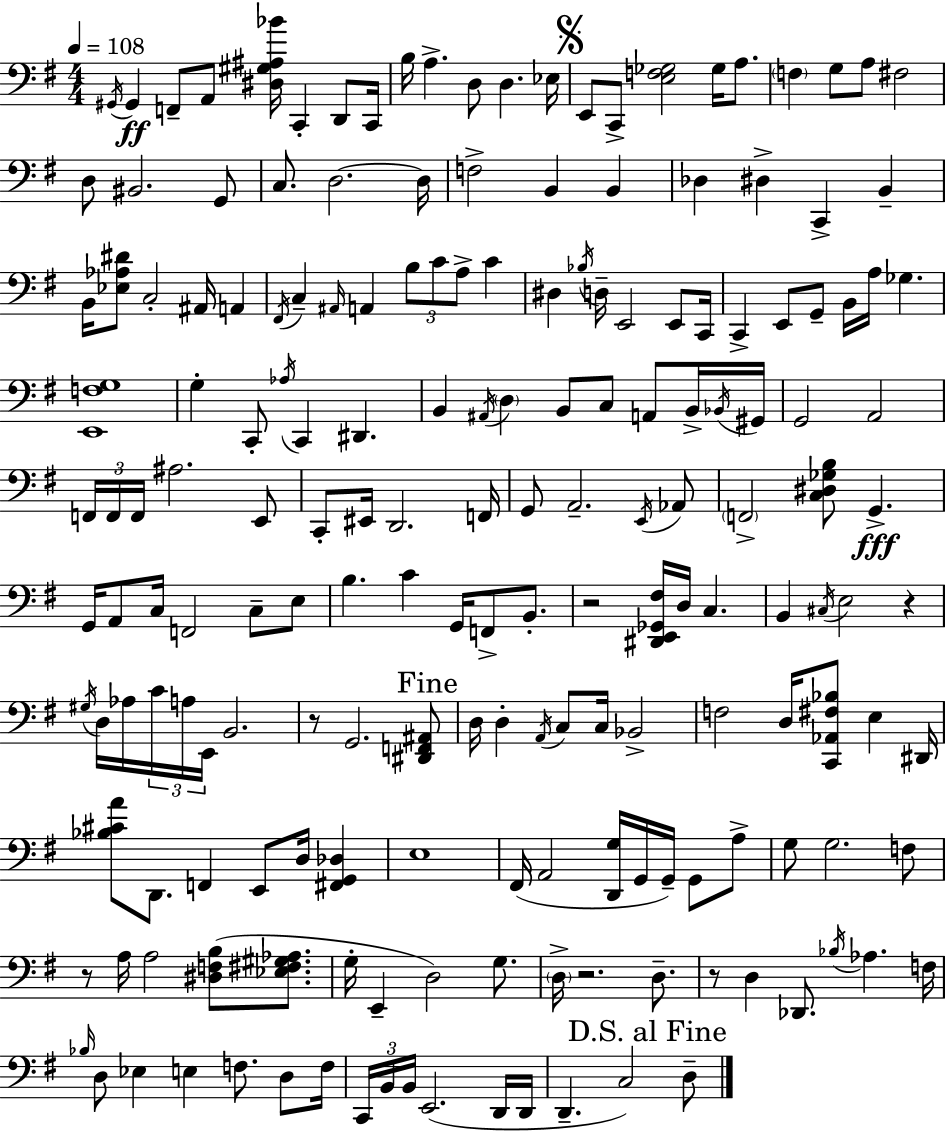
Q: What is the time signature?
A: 4/4